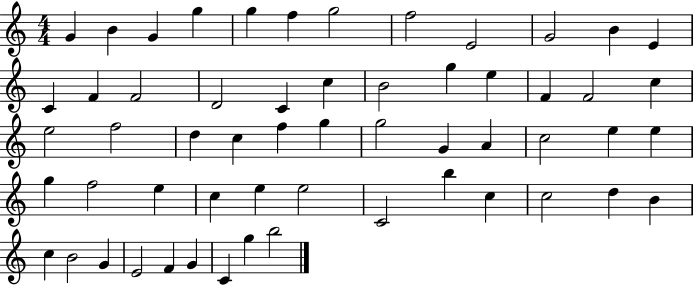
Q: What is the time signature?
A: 4/4